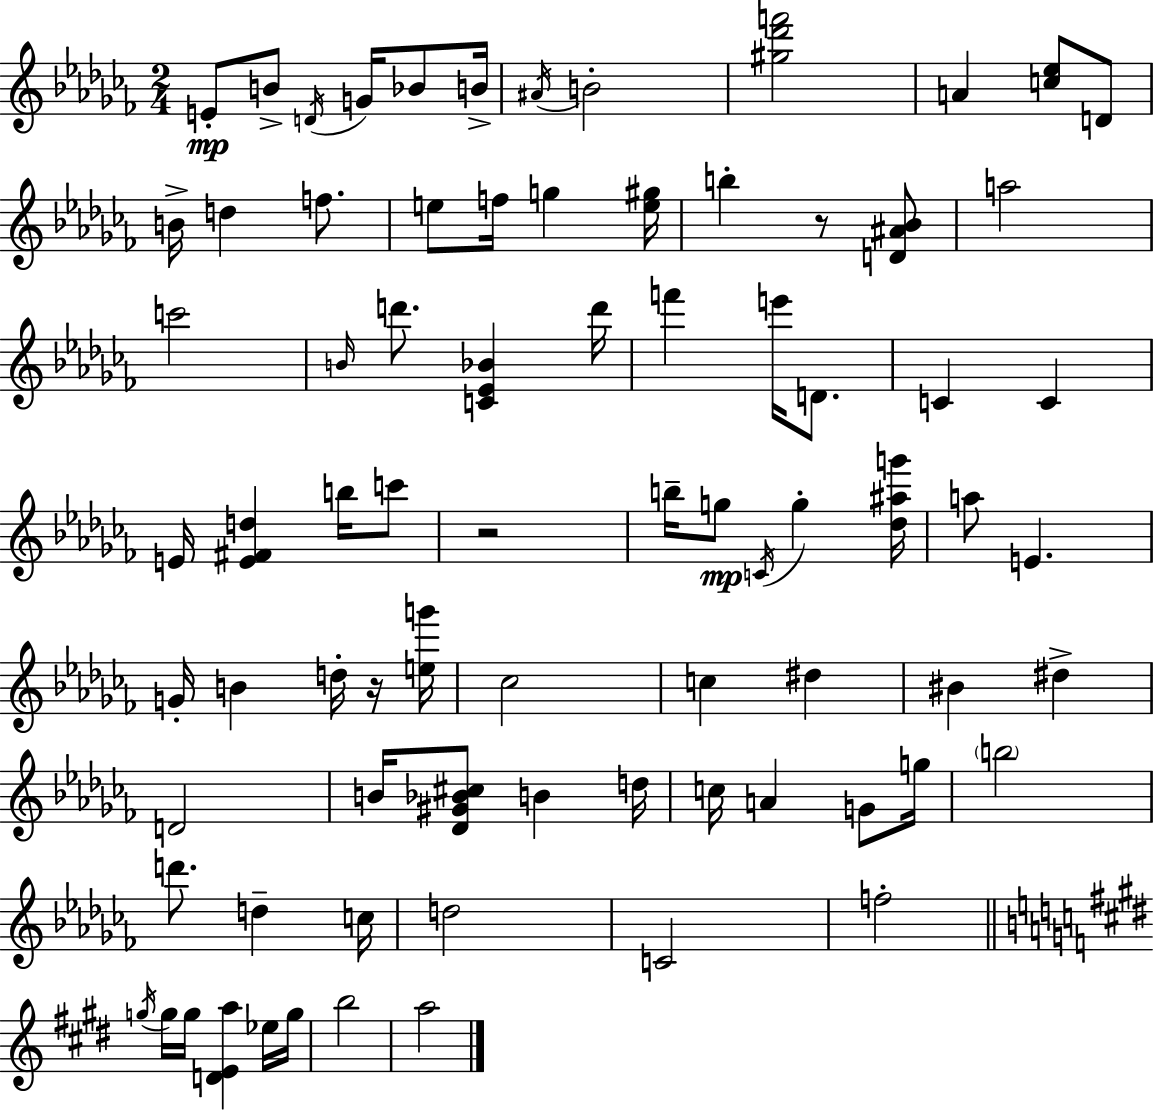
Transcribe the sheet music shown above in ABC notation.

X:1
T:
M:2/4
L:1/8
K:Abm
!mp!.=E !accent!=B {/=D/2} =G/2 _B !accent!=B/2 | {/^A/2} .=B4 | [^gd'=f']4 | =A2 [=ce] =D |
!accent!=B/2 =d2 =f3/2 | =e =f/2 =g2 [=e^g]/2 | .=b2 z [=D^A_B] | =a4 |
=c'4 | {=B/2} =d'3/2 [=CE_B]2 =d'/2 | =f'2 =e'/2 =D3/2 | =C2 =C2 |
=E/2 [=E^F=d]2 =b/2 =c' | z4 | !tenuto!=b/2 !mp!=g {/=C/2} .=g2 [d^a=g']/2 | =a =E3 |
.=G/2 =B2 .=d/2 z/2 [=e=g']/2 | c4 | =c2 ^d2 | ^B2 !accent!^d2 |
=D4 | =B/2 [D^G_B^c] =B2 =d/2 | =c/2 =A2 =G =g/2 | =b4 |
=d'3/2 !tenuto!=d2 =c/2 | =d4 | =C4 | .=f4 ||
K:E
{/=g/2} =g/2 =g/2 [=DEa]2 _e/2 =g/2 | b4 | a4 |]